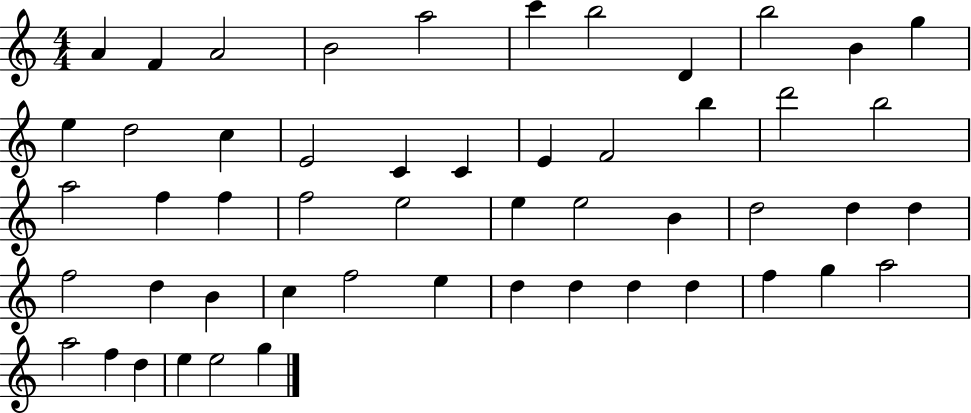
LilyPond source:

{
  \clef treble
  \numericTimeSignature
  \time 4/4
  \key c \major
  a'4 f'4 a'2 | b'2 a''2 | c'''4 b''2 d'4 | b''2 b'4 g''4 | \break e''4 d''2 c''4 | e'2 c'4 c'4 | e'4 f'2 b''4 | d'''2 b''2 | \break a''2 f''4 f''4 | f''2 e''2 | e''4 e''2 b'4 | d''2 d''4 d''4 | \break f''2 d''4 b'4 | c''4 f''2 e''4 | d''4 d''4 d''4 d''4 | f''4 g''4 a''2 | \break a''2 f''4 d''4 | e''4 e''2 g''4 | \bar "|."
}